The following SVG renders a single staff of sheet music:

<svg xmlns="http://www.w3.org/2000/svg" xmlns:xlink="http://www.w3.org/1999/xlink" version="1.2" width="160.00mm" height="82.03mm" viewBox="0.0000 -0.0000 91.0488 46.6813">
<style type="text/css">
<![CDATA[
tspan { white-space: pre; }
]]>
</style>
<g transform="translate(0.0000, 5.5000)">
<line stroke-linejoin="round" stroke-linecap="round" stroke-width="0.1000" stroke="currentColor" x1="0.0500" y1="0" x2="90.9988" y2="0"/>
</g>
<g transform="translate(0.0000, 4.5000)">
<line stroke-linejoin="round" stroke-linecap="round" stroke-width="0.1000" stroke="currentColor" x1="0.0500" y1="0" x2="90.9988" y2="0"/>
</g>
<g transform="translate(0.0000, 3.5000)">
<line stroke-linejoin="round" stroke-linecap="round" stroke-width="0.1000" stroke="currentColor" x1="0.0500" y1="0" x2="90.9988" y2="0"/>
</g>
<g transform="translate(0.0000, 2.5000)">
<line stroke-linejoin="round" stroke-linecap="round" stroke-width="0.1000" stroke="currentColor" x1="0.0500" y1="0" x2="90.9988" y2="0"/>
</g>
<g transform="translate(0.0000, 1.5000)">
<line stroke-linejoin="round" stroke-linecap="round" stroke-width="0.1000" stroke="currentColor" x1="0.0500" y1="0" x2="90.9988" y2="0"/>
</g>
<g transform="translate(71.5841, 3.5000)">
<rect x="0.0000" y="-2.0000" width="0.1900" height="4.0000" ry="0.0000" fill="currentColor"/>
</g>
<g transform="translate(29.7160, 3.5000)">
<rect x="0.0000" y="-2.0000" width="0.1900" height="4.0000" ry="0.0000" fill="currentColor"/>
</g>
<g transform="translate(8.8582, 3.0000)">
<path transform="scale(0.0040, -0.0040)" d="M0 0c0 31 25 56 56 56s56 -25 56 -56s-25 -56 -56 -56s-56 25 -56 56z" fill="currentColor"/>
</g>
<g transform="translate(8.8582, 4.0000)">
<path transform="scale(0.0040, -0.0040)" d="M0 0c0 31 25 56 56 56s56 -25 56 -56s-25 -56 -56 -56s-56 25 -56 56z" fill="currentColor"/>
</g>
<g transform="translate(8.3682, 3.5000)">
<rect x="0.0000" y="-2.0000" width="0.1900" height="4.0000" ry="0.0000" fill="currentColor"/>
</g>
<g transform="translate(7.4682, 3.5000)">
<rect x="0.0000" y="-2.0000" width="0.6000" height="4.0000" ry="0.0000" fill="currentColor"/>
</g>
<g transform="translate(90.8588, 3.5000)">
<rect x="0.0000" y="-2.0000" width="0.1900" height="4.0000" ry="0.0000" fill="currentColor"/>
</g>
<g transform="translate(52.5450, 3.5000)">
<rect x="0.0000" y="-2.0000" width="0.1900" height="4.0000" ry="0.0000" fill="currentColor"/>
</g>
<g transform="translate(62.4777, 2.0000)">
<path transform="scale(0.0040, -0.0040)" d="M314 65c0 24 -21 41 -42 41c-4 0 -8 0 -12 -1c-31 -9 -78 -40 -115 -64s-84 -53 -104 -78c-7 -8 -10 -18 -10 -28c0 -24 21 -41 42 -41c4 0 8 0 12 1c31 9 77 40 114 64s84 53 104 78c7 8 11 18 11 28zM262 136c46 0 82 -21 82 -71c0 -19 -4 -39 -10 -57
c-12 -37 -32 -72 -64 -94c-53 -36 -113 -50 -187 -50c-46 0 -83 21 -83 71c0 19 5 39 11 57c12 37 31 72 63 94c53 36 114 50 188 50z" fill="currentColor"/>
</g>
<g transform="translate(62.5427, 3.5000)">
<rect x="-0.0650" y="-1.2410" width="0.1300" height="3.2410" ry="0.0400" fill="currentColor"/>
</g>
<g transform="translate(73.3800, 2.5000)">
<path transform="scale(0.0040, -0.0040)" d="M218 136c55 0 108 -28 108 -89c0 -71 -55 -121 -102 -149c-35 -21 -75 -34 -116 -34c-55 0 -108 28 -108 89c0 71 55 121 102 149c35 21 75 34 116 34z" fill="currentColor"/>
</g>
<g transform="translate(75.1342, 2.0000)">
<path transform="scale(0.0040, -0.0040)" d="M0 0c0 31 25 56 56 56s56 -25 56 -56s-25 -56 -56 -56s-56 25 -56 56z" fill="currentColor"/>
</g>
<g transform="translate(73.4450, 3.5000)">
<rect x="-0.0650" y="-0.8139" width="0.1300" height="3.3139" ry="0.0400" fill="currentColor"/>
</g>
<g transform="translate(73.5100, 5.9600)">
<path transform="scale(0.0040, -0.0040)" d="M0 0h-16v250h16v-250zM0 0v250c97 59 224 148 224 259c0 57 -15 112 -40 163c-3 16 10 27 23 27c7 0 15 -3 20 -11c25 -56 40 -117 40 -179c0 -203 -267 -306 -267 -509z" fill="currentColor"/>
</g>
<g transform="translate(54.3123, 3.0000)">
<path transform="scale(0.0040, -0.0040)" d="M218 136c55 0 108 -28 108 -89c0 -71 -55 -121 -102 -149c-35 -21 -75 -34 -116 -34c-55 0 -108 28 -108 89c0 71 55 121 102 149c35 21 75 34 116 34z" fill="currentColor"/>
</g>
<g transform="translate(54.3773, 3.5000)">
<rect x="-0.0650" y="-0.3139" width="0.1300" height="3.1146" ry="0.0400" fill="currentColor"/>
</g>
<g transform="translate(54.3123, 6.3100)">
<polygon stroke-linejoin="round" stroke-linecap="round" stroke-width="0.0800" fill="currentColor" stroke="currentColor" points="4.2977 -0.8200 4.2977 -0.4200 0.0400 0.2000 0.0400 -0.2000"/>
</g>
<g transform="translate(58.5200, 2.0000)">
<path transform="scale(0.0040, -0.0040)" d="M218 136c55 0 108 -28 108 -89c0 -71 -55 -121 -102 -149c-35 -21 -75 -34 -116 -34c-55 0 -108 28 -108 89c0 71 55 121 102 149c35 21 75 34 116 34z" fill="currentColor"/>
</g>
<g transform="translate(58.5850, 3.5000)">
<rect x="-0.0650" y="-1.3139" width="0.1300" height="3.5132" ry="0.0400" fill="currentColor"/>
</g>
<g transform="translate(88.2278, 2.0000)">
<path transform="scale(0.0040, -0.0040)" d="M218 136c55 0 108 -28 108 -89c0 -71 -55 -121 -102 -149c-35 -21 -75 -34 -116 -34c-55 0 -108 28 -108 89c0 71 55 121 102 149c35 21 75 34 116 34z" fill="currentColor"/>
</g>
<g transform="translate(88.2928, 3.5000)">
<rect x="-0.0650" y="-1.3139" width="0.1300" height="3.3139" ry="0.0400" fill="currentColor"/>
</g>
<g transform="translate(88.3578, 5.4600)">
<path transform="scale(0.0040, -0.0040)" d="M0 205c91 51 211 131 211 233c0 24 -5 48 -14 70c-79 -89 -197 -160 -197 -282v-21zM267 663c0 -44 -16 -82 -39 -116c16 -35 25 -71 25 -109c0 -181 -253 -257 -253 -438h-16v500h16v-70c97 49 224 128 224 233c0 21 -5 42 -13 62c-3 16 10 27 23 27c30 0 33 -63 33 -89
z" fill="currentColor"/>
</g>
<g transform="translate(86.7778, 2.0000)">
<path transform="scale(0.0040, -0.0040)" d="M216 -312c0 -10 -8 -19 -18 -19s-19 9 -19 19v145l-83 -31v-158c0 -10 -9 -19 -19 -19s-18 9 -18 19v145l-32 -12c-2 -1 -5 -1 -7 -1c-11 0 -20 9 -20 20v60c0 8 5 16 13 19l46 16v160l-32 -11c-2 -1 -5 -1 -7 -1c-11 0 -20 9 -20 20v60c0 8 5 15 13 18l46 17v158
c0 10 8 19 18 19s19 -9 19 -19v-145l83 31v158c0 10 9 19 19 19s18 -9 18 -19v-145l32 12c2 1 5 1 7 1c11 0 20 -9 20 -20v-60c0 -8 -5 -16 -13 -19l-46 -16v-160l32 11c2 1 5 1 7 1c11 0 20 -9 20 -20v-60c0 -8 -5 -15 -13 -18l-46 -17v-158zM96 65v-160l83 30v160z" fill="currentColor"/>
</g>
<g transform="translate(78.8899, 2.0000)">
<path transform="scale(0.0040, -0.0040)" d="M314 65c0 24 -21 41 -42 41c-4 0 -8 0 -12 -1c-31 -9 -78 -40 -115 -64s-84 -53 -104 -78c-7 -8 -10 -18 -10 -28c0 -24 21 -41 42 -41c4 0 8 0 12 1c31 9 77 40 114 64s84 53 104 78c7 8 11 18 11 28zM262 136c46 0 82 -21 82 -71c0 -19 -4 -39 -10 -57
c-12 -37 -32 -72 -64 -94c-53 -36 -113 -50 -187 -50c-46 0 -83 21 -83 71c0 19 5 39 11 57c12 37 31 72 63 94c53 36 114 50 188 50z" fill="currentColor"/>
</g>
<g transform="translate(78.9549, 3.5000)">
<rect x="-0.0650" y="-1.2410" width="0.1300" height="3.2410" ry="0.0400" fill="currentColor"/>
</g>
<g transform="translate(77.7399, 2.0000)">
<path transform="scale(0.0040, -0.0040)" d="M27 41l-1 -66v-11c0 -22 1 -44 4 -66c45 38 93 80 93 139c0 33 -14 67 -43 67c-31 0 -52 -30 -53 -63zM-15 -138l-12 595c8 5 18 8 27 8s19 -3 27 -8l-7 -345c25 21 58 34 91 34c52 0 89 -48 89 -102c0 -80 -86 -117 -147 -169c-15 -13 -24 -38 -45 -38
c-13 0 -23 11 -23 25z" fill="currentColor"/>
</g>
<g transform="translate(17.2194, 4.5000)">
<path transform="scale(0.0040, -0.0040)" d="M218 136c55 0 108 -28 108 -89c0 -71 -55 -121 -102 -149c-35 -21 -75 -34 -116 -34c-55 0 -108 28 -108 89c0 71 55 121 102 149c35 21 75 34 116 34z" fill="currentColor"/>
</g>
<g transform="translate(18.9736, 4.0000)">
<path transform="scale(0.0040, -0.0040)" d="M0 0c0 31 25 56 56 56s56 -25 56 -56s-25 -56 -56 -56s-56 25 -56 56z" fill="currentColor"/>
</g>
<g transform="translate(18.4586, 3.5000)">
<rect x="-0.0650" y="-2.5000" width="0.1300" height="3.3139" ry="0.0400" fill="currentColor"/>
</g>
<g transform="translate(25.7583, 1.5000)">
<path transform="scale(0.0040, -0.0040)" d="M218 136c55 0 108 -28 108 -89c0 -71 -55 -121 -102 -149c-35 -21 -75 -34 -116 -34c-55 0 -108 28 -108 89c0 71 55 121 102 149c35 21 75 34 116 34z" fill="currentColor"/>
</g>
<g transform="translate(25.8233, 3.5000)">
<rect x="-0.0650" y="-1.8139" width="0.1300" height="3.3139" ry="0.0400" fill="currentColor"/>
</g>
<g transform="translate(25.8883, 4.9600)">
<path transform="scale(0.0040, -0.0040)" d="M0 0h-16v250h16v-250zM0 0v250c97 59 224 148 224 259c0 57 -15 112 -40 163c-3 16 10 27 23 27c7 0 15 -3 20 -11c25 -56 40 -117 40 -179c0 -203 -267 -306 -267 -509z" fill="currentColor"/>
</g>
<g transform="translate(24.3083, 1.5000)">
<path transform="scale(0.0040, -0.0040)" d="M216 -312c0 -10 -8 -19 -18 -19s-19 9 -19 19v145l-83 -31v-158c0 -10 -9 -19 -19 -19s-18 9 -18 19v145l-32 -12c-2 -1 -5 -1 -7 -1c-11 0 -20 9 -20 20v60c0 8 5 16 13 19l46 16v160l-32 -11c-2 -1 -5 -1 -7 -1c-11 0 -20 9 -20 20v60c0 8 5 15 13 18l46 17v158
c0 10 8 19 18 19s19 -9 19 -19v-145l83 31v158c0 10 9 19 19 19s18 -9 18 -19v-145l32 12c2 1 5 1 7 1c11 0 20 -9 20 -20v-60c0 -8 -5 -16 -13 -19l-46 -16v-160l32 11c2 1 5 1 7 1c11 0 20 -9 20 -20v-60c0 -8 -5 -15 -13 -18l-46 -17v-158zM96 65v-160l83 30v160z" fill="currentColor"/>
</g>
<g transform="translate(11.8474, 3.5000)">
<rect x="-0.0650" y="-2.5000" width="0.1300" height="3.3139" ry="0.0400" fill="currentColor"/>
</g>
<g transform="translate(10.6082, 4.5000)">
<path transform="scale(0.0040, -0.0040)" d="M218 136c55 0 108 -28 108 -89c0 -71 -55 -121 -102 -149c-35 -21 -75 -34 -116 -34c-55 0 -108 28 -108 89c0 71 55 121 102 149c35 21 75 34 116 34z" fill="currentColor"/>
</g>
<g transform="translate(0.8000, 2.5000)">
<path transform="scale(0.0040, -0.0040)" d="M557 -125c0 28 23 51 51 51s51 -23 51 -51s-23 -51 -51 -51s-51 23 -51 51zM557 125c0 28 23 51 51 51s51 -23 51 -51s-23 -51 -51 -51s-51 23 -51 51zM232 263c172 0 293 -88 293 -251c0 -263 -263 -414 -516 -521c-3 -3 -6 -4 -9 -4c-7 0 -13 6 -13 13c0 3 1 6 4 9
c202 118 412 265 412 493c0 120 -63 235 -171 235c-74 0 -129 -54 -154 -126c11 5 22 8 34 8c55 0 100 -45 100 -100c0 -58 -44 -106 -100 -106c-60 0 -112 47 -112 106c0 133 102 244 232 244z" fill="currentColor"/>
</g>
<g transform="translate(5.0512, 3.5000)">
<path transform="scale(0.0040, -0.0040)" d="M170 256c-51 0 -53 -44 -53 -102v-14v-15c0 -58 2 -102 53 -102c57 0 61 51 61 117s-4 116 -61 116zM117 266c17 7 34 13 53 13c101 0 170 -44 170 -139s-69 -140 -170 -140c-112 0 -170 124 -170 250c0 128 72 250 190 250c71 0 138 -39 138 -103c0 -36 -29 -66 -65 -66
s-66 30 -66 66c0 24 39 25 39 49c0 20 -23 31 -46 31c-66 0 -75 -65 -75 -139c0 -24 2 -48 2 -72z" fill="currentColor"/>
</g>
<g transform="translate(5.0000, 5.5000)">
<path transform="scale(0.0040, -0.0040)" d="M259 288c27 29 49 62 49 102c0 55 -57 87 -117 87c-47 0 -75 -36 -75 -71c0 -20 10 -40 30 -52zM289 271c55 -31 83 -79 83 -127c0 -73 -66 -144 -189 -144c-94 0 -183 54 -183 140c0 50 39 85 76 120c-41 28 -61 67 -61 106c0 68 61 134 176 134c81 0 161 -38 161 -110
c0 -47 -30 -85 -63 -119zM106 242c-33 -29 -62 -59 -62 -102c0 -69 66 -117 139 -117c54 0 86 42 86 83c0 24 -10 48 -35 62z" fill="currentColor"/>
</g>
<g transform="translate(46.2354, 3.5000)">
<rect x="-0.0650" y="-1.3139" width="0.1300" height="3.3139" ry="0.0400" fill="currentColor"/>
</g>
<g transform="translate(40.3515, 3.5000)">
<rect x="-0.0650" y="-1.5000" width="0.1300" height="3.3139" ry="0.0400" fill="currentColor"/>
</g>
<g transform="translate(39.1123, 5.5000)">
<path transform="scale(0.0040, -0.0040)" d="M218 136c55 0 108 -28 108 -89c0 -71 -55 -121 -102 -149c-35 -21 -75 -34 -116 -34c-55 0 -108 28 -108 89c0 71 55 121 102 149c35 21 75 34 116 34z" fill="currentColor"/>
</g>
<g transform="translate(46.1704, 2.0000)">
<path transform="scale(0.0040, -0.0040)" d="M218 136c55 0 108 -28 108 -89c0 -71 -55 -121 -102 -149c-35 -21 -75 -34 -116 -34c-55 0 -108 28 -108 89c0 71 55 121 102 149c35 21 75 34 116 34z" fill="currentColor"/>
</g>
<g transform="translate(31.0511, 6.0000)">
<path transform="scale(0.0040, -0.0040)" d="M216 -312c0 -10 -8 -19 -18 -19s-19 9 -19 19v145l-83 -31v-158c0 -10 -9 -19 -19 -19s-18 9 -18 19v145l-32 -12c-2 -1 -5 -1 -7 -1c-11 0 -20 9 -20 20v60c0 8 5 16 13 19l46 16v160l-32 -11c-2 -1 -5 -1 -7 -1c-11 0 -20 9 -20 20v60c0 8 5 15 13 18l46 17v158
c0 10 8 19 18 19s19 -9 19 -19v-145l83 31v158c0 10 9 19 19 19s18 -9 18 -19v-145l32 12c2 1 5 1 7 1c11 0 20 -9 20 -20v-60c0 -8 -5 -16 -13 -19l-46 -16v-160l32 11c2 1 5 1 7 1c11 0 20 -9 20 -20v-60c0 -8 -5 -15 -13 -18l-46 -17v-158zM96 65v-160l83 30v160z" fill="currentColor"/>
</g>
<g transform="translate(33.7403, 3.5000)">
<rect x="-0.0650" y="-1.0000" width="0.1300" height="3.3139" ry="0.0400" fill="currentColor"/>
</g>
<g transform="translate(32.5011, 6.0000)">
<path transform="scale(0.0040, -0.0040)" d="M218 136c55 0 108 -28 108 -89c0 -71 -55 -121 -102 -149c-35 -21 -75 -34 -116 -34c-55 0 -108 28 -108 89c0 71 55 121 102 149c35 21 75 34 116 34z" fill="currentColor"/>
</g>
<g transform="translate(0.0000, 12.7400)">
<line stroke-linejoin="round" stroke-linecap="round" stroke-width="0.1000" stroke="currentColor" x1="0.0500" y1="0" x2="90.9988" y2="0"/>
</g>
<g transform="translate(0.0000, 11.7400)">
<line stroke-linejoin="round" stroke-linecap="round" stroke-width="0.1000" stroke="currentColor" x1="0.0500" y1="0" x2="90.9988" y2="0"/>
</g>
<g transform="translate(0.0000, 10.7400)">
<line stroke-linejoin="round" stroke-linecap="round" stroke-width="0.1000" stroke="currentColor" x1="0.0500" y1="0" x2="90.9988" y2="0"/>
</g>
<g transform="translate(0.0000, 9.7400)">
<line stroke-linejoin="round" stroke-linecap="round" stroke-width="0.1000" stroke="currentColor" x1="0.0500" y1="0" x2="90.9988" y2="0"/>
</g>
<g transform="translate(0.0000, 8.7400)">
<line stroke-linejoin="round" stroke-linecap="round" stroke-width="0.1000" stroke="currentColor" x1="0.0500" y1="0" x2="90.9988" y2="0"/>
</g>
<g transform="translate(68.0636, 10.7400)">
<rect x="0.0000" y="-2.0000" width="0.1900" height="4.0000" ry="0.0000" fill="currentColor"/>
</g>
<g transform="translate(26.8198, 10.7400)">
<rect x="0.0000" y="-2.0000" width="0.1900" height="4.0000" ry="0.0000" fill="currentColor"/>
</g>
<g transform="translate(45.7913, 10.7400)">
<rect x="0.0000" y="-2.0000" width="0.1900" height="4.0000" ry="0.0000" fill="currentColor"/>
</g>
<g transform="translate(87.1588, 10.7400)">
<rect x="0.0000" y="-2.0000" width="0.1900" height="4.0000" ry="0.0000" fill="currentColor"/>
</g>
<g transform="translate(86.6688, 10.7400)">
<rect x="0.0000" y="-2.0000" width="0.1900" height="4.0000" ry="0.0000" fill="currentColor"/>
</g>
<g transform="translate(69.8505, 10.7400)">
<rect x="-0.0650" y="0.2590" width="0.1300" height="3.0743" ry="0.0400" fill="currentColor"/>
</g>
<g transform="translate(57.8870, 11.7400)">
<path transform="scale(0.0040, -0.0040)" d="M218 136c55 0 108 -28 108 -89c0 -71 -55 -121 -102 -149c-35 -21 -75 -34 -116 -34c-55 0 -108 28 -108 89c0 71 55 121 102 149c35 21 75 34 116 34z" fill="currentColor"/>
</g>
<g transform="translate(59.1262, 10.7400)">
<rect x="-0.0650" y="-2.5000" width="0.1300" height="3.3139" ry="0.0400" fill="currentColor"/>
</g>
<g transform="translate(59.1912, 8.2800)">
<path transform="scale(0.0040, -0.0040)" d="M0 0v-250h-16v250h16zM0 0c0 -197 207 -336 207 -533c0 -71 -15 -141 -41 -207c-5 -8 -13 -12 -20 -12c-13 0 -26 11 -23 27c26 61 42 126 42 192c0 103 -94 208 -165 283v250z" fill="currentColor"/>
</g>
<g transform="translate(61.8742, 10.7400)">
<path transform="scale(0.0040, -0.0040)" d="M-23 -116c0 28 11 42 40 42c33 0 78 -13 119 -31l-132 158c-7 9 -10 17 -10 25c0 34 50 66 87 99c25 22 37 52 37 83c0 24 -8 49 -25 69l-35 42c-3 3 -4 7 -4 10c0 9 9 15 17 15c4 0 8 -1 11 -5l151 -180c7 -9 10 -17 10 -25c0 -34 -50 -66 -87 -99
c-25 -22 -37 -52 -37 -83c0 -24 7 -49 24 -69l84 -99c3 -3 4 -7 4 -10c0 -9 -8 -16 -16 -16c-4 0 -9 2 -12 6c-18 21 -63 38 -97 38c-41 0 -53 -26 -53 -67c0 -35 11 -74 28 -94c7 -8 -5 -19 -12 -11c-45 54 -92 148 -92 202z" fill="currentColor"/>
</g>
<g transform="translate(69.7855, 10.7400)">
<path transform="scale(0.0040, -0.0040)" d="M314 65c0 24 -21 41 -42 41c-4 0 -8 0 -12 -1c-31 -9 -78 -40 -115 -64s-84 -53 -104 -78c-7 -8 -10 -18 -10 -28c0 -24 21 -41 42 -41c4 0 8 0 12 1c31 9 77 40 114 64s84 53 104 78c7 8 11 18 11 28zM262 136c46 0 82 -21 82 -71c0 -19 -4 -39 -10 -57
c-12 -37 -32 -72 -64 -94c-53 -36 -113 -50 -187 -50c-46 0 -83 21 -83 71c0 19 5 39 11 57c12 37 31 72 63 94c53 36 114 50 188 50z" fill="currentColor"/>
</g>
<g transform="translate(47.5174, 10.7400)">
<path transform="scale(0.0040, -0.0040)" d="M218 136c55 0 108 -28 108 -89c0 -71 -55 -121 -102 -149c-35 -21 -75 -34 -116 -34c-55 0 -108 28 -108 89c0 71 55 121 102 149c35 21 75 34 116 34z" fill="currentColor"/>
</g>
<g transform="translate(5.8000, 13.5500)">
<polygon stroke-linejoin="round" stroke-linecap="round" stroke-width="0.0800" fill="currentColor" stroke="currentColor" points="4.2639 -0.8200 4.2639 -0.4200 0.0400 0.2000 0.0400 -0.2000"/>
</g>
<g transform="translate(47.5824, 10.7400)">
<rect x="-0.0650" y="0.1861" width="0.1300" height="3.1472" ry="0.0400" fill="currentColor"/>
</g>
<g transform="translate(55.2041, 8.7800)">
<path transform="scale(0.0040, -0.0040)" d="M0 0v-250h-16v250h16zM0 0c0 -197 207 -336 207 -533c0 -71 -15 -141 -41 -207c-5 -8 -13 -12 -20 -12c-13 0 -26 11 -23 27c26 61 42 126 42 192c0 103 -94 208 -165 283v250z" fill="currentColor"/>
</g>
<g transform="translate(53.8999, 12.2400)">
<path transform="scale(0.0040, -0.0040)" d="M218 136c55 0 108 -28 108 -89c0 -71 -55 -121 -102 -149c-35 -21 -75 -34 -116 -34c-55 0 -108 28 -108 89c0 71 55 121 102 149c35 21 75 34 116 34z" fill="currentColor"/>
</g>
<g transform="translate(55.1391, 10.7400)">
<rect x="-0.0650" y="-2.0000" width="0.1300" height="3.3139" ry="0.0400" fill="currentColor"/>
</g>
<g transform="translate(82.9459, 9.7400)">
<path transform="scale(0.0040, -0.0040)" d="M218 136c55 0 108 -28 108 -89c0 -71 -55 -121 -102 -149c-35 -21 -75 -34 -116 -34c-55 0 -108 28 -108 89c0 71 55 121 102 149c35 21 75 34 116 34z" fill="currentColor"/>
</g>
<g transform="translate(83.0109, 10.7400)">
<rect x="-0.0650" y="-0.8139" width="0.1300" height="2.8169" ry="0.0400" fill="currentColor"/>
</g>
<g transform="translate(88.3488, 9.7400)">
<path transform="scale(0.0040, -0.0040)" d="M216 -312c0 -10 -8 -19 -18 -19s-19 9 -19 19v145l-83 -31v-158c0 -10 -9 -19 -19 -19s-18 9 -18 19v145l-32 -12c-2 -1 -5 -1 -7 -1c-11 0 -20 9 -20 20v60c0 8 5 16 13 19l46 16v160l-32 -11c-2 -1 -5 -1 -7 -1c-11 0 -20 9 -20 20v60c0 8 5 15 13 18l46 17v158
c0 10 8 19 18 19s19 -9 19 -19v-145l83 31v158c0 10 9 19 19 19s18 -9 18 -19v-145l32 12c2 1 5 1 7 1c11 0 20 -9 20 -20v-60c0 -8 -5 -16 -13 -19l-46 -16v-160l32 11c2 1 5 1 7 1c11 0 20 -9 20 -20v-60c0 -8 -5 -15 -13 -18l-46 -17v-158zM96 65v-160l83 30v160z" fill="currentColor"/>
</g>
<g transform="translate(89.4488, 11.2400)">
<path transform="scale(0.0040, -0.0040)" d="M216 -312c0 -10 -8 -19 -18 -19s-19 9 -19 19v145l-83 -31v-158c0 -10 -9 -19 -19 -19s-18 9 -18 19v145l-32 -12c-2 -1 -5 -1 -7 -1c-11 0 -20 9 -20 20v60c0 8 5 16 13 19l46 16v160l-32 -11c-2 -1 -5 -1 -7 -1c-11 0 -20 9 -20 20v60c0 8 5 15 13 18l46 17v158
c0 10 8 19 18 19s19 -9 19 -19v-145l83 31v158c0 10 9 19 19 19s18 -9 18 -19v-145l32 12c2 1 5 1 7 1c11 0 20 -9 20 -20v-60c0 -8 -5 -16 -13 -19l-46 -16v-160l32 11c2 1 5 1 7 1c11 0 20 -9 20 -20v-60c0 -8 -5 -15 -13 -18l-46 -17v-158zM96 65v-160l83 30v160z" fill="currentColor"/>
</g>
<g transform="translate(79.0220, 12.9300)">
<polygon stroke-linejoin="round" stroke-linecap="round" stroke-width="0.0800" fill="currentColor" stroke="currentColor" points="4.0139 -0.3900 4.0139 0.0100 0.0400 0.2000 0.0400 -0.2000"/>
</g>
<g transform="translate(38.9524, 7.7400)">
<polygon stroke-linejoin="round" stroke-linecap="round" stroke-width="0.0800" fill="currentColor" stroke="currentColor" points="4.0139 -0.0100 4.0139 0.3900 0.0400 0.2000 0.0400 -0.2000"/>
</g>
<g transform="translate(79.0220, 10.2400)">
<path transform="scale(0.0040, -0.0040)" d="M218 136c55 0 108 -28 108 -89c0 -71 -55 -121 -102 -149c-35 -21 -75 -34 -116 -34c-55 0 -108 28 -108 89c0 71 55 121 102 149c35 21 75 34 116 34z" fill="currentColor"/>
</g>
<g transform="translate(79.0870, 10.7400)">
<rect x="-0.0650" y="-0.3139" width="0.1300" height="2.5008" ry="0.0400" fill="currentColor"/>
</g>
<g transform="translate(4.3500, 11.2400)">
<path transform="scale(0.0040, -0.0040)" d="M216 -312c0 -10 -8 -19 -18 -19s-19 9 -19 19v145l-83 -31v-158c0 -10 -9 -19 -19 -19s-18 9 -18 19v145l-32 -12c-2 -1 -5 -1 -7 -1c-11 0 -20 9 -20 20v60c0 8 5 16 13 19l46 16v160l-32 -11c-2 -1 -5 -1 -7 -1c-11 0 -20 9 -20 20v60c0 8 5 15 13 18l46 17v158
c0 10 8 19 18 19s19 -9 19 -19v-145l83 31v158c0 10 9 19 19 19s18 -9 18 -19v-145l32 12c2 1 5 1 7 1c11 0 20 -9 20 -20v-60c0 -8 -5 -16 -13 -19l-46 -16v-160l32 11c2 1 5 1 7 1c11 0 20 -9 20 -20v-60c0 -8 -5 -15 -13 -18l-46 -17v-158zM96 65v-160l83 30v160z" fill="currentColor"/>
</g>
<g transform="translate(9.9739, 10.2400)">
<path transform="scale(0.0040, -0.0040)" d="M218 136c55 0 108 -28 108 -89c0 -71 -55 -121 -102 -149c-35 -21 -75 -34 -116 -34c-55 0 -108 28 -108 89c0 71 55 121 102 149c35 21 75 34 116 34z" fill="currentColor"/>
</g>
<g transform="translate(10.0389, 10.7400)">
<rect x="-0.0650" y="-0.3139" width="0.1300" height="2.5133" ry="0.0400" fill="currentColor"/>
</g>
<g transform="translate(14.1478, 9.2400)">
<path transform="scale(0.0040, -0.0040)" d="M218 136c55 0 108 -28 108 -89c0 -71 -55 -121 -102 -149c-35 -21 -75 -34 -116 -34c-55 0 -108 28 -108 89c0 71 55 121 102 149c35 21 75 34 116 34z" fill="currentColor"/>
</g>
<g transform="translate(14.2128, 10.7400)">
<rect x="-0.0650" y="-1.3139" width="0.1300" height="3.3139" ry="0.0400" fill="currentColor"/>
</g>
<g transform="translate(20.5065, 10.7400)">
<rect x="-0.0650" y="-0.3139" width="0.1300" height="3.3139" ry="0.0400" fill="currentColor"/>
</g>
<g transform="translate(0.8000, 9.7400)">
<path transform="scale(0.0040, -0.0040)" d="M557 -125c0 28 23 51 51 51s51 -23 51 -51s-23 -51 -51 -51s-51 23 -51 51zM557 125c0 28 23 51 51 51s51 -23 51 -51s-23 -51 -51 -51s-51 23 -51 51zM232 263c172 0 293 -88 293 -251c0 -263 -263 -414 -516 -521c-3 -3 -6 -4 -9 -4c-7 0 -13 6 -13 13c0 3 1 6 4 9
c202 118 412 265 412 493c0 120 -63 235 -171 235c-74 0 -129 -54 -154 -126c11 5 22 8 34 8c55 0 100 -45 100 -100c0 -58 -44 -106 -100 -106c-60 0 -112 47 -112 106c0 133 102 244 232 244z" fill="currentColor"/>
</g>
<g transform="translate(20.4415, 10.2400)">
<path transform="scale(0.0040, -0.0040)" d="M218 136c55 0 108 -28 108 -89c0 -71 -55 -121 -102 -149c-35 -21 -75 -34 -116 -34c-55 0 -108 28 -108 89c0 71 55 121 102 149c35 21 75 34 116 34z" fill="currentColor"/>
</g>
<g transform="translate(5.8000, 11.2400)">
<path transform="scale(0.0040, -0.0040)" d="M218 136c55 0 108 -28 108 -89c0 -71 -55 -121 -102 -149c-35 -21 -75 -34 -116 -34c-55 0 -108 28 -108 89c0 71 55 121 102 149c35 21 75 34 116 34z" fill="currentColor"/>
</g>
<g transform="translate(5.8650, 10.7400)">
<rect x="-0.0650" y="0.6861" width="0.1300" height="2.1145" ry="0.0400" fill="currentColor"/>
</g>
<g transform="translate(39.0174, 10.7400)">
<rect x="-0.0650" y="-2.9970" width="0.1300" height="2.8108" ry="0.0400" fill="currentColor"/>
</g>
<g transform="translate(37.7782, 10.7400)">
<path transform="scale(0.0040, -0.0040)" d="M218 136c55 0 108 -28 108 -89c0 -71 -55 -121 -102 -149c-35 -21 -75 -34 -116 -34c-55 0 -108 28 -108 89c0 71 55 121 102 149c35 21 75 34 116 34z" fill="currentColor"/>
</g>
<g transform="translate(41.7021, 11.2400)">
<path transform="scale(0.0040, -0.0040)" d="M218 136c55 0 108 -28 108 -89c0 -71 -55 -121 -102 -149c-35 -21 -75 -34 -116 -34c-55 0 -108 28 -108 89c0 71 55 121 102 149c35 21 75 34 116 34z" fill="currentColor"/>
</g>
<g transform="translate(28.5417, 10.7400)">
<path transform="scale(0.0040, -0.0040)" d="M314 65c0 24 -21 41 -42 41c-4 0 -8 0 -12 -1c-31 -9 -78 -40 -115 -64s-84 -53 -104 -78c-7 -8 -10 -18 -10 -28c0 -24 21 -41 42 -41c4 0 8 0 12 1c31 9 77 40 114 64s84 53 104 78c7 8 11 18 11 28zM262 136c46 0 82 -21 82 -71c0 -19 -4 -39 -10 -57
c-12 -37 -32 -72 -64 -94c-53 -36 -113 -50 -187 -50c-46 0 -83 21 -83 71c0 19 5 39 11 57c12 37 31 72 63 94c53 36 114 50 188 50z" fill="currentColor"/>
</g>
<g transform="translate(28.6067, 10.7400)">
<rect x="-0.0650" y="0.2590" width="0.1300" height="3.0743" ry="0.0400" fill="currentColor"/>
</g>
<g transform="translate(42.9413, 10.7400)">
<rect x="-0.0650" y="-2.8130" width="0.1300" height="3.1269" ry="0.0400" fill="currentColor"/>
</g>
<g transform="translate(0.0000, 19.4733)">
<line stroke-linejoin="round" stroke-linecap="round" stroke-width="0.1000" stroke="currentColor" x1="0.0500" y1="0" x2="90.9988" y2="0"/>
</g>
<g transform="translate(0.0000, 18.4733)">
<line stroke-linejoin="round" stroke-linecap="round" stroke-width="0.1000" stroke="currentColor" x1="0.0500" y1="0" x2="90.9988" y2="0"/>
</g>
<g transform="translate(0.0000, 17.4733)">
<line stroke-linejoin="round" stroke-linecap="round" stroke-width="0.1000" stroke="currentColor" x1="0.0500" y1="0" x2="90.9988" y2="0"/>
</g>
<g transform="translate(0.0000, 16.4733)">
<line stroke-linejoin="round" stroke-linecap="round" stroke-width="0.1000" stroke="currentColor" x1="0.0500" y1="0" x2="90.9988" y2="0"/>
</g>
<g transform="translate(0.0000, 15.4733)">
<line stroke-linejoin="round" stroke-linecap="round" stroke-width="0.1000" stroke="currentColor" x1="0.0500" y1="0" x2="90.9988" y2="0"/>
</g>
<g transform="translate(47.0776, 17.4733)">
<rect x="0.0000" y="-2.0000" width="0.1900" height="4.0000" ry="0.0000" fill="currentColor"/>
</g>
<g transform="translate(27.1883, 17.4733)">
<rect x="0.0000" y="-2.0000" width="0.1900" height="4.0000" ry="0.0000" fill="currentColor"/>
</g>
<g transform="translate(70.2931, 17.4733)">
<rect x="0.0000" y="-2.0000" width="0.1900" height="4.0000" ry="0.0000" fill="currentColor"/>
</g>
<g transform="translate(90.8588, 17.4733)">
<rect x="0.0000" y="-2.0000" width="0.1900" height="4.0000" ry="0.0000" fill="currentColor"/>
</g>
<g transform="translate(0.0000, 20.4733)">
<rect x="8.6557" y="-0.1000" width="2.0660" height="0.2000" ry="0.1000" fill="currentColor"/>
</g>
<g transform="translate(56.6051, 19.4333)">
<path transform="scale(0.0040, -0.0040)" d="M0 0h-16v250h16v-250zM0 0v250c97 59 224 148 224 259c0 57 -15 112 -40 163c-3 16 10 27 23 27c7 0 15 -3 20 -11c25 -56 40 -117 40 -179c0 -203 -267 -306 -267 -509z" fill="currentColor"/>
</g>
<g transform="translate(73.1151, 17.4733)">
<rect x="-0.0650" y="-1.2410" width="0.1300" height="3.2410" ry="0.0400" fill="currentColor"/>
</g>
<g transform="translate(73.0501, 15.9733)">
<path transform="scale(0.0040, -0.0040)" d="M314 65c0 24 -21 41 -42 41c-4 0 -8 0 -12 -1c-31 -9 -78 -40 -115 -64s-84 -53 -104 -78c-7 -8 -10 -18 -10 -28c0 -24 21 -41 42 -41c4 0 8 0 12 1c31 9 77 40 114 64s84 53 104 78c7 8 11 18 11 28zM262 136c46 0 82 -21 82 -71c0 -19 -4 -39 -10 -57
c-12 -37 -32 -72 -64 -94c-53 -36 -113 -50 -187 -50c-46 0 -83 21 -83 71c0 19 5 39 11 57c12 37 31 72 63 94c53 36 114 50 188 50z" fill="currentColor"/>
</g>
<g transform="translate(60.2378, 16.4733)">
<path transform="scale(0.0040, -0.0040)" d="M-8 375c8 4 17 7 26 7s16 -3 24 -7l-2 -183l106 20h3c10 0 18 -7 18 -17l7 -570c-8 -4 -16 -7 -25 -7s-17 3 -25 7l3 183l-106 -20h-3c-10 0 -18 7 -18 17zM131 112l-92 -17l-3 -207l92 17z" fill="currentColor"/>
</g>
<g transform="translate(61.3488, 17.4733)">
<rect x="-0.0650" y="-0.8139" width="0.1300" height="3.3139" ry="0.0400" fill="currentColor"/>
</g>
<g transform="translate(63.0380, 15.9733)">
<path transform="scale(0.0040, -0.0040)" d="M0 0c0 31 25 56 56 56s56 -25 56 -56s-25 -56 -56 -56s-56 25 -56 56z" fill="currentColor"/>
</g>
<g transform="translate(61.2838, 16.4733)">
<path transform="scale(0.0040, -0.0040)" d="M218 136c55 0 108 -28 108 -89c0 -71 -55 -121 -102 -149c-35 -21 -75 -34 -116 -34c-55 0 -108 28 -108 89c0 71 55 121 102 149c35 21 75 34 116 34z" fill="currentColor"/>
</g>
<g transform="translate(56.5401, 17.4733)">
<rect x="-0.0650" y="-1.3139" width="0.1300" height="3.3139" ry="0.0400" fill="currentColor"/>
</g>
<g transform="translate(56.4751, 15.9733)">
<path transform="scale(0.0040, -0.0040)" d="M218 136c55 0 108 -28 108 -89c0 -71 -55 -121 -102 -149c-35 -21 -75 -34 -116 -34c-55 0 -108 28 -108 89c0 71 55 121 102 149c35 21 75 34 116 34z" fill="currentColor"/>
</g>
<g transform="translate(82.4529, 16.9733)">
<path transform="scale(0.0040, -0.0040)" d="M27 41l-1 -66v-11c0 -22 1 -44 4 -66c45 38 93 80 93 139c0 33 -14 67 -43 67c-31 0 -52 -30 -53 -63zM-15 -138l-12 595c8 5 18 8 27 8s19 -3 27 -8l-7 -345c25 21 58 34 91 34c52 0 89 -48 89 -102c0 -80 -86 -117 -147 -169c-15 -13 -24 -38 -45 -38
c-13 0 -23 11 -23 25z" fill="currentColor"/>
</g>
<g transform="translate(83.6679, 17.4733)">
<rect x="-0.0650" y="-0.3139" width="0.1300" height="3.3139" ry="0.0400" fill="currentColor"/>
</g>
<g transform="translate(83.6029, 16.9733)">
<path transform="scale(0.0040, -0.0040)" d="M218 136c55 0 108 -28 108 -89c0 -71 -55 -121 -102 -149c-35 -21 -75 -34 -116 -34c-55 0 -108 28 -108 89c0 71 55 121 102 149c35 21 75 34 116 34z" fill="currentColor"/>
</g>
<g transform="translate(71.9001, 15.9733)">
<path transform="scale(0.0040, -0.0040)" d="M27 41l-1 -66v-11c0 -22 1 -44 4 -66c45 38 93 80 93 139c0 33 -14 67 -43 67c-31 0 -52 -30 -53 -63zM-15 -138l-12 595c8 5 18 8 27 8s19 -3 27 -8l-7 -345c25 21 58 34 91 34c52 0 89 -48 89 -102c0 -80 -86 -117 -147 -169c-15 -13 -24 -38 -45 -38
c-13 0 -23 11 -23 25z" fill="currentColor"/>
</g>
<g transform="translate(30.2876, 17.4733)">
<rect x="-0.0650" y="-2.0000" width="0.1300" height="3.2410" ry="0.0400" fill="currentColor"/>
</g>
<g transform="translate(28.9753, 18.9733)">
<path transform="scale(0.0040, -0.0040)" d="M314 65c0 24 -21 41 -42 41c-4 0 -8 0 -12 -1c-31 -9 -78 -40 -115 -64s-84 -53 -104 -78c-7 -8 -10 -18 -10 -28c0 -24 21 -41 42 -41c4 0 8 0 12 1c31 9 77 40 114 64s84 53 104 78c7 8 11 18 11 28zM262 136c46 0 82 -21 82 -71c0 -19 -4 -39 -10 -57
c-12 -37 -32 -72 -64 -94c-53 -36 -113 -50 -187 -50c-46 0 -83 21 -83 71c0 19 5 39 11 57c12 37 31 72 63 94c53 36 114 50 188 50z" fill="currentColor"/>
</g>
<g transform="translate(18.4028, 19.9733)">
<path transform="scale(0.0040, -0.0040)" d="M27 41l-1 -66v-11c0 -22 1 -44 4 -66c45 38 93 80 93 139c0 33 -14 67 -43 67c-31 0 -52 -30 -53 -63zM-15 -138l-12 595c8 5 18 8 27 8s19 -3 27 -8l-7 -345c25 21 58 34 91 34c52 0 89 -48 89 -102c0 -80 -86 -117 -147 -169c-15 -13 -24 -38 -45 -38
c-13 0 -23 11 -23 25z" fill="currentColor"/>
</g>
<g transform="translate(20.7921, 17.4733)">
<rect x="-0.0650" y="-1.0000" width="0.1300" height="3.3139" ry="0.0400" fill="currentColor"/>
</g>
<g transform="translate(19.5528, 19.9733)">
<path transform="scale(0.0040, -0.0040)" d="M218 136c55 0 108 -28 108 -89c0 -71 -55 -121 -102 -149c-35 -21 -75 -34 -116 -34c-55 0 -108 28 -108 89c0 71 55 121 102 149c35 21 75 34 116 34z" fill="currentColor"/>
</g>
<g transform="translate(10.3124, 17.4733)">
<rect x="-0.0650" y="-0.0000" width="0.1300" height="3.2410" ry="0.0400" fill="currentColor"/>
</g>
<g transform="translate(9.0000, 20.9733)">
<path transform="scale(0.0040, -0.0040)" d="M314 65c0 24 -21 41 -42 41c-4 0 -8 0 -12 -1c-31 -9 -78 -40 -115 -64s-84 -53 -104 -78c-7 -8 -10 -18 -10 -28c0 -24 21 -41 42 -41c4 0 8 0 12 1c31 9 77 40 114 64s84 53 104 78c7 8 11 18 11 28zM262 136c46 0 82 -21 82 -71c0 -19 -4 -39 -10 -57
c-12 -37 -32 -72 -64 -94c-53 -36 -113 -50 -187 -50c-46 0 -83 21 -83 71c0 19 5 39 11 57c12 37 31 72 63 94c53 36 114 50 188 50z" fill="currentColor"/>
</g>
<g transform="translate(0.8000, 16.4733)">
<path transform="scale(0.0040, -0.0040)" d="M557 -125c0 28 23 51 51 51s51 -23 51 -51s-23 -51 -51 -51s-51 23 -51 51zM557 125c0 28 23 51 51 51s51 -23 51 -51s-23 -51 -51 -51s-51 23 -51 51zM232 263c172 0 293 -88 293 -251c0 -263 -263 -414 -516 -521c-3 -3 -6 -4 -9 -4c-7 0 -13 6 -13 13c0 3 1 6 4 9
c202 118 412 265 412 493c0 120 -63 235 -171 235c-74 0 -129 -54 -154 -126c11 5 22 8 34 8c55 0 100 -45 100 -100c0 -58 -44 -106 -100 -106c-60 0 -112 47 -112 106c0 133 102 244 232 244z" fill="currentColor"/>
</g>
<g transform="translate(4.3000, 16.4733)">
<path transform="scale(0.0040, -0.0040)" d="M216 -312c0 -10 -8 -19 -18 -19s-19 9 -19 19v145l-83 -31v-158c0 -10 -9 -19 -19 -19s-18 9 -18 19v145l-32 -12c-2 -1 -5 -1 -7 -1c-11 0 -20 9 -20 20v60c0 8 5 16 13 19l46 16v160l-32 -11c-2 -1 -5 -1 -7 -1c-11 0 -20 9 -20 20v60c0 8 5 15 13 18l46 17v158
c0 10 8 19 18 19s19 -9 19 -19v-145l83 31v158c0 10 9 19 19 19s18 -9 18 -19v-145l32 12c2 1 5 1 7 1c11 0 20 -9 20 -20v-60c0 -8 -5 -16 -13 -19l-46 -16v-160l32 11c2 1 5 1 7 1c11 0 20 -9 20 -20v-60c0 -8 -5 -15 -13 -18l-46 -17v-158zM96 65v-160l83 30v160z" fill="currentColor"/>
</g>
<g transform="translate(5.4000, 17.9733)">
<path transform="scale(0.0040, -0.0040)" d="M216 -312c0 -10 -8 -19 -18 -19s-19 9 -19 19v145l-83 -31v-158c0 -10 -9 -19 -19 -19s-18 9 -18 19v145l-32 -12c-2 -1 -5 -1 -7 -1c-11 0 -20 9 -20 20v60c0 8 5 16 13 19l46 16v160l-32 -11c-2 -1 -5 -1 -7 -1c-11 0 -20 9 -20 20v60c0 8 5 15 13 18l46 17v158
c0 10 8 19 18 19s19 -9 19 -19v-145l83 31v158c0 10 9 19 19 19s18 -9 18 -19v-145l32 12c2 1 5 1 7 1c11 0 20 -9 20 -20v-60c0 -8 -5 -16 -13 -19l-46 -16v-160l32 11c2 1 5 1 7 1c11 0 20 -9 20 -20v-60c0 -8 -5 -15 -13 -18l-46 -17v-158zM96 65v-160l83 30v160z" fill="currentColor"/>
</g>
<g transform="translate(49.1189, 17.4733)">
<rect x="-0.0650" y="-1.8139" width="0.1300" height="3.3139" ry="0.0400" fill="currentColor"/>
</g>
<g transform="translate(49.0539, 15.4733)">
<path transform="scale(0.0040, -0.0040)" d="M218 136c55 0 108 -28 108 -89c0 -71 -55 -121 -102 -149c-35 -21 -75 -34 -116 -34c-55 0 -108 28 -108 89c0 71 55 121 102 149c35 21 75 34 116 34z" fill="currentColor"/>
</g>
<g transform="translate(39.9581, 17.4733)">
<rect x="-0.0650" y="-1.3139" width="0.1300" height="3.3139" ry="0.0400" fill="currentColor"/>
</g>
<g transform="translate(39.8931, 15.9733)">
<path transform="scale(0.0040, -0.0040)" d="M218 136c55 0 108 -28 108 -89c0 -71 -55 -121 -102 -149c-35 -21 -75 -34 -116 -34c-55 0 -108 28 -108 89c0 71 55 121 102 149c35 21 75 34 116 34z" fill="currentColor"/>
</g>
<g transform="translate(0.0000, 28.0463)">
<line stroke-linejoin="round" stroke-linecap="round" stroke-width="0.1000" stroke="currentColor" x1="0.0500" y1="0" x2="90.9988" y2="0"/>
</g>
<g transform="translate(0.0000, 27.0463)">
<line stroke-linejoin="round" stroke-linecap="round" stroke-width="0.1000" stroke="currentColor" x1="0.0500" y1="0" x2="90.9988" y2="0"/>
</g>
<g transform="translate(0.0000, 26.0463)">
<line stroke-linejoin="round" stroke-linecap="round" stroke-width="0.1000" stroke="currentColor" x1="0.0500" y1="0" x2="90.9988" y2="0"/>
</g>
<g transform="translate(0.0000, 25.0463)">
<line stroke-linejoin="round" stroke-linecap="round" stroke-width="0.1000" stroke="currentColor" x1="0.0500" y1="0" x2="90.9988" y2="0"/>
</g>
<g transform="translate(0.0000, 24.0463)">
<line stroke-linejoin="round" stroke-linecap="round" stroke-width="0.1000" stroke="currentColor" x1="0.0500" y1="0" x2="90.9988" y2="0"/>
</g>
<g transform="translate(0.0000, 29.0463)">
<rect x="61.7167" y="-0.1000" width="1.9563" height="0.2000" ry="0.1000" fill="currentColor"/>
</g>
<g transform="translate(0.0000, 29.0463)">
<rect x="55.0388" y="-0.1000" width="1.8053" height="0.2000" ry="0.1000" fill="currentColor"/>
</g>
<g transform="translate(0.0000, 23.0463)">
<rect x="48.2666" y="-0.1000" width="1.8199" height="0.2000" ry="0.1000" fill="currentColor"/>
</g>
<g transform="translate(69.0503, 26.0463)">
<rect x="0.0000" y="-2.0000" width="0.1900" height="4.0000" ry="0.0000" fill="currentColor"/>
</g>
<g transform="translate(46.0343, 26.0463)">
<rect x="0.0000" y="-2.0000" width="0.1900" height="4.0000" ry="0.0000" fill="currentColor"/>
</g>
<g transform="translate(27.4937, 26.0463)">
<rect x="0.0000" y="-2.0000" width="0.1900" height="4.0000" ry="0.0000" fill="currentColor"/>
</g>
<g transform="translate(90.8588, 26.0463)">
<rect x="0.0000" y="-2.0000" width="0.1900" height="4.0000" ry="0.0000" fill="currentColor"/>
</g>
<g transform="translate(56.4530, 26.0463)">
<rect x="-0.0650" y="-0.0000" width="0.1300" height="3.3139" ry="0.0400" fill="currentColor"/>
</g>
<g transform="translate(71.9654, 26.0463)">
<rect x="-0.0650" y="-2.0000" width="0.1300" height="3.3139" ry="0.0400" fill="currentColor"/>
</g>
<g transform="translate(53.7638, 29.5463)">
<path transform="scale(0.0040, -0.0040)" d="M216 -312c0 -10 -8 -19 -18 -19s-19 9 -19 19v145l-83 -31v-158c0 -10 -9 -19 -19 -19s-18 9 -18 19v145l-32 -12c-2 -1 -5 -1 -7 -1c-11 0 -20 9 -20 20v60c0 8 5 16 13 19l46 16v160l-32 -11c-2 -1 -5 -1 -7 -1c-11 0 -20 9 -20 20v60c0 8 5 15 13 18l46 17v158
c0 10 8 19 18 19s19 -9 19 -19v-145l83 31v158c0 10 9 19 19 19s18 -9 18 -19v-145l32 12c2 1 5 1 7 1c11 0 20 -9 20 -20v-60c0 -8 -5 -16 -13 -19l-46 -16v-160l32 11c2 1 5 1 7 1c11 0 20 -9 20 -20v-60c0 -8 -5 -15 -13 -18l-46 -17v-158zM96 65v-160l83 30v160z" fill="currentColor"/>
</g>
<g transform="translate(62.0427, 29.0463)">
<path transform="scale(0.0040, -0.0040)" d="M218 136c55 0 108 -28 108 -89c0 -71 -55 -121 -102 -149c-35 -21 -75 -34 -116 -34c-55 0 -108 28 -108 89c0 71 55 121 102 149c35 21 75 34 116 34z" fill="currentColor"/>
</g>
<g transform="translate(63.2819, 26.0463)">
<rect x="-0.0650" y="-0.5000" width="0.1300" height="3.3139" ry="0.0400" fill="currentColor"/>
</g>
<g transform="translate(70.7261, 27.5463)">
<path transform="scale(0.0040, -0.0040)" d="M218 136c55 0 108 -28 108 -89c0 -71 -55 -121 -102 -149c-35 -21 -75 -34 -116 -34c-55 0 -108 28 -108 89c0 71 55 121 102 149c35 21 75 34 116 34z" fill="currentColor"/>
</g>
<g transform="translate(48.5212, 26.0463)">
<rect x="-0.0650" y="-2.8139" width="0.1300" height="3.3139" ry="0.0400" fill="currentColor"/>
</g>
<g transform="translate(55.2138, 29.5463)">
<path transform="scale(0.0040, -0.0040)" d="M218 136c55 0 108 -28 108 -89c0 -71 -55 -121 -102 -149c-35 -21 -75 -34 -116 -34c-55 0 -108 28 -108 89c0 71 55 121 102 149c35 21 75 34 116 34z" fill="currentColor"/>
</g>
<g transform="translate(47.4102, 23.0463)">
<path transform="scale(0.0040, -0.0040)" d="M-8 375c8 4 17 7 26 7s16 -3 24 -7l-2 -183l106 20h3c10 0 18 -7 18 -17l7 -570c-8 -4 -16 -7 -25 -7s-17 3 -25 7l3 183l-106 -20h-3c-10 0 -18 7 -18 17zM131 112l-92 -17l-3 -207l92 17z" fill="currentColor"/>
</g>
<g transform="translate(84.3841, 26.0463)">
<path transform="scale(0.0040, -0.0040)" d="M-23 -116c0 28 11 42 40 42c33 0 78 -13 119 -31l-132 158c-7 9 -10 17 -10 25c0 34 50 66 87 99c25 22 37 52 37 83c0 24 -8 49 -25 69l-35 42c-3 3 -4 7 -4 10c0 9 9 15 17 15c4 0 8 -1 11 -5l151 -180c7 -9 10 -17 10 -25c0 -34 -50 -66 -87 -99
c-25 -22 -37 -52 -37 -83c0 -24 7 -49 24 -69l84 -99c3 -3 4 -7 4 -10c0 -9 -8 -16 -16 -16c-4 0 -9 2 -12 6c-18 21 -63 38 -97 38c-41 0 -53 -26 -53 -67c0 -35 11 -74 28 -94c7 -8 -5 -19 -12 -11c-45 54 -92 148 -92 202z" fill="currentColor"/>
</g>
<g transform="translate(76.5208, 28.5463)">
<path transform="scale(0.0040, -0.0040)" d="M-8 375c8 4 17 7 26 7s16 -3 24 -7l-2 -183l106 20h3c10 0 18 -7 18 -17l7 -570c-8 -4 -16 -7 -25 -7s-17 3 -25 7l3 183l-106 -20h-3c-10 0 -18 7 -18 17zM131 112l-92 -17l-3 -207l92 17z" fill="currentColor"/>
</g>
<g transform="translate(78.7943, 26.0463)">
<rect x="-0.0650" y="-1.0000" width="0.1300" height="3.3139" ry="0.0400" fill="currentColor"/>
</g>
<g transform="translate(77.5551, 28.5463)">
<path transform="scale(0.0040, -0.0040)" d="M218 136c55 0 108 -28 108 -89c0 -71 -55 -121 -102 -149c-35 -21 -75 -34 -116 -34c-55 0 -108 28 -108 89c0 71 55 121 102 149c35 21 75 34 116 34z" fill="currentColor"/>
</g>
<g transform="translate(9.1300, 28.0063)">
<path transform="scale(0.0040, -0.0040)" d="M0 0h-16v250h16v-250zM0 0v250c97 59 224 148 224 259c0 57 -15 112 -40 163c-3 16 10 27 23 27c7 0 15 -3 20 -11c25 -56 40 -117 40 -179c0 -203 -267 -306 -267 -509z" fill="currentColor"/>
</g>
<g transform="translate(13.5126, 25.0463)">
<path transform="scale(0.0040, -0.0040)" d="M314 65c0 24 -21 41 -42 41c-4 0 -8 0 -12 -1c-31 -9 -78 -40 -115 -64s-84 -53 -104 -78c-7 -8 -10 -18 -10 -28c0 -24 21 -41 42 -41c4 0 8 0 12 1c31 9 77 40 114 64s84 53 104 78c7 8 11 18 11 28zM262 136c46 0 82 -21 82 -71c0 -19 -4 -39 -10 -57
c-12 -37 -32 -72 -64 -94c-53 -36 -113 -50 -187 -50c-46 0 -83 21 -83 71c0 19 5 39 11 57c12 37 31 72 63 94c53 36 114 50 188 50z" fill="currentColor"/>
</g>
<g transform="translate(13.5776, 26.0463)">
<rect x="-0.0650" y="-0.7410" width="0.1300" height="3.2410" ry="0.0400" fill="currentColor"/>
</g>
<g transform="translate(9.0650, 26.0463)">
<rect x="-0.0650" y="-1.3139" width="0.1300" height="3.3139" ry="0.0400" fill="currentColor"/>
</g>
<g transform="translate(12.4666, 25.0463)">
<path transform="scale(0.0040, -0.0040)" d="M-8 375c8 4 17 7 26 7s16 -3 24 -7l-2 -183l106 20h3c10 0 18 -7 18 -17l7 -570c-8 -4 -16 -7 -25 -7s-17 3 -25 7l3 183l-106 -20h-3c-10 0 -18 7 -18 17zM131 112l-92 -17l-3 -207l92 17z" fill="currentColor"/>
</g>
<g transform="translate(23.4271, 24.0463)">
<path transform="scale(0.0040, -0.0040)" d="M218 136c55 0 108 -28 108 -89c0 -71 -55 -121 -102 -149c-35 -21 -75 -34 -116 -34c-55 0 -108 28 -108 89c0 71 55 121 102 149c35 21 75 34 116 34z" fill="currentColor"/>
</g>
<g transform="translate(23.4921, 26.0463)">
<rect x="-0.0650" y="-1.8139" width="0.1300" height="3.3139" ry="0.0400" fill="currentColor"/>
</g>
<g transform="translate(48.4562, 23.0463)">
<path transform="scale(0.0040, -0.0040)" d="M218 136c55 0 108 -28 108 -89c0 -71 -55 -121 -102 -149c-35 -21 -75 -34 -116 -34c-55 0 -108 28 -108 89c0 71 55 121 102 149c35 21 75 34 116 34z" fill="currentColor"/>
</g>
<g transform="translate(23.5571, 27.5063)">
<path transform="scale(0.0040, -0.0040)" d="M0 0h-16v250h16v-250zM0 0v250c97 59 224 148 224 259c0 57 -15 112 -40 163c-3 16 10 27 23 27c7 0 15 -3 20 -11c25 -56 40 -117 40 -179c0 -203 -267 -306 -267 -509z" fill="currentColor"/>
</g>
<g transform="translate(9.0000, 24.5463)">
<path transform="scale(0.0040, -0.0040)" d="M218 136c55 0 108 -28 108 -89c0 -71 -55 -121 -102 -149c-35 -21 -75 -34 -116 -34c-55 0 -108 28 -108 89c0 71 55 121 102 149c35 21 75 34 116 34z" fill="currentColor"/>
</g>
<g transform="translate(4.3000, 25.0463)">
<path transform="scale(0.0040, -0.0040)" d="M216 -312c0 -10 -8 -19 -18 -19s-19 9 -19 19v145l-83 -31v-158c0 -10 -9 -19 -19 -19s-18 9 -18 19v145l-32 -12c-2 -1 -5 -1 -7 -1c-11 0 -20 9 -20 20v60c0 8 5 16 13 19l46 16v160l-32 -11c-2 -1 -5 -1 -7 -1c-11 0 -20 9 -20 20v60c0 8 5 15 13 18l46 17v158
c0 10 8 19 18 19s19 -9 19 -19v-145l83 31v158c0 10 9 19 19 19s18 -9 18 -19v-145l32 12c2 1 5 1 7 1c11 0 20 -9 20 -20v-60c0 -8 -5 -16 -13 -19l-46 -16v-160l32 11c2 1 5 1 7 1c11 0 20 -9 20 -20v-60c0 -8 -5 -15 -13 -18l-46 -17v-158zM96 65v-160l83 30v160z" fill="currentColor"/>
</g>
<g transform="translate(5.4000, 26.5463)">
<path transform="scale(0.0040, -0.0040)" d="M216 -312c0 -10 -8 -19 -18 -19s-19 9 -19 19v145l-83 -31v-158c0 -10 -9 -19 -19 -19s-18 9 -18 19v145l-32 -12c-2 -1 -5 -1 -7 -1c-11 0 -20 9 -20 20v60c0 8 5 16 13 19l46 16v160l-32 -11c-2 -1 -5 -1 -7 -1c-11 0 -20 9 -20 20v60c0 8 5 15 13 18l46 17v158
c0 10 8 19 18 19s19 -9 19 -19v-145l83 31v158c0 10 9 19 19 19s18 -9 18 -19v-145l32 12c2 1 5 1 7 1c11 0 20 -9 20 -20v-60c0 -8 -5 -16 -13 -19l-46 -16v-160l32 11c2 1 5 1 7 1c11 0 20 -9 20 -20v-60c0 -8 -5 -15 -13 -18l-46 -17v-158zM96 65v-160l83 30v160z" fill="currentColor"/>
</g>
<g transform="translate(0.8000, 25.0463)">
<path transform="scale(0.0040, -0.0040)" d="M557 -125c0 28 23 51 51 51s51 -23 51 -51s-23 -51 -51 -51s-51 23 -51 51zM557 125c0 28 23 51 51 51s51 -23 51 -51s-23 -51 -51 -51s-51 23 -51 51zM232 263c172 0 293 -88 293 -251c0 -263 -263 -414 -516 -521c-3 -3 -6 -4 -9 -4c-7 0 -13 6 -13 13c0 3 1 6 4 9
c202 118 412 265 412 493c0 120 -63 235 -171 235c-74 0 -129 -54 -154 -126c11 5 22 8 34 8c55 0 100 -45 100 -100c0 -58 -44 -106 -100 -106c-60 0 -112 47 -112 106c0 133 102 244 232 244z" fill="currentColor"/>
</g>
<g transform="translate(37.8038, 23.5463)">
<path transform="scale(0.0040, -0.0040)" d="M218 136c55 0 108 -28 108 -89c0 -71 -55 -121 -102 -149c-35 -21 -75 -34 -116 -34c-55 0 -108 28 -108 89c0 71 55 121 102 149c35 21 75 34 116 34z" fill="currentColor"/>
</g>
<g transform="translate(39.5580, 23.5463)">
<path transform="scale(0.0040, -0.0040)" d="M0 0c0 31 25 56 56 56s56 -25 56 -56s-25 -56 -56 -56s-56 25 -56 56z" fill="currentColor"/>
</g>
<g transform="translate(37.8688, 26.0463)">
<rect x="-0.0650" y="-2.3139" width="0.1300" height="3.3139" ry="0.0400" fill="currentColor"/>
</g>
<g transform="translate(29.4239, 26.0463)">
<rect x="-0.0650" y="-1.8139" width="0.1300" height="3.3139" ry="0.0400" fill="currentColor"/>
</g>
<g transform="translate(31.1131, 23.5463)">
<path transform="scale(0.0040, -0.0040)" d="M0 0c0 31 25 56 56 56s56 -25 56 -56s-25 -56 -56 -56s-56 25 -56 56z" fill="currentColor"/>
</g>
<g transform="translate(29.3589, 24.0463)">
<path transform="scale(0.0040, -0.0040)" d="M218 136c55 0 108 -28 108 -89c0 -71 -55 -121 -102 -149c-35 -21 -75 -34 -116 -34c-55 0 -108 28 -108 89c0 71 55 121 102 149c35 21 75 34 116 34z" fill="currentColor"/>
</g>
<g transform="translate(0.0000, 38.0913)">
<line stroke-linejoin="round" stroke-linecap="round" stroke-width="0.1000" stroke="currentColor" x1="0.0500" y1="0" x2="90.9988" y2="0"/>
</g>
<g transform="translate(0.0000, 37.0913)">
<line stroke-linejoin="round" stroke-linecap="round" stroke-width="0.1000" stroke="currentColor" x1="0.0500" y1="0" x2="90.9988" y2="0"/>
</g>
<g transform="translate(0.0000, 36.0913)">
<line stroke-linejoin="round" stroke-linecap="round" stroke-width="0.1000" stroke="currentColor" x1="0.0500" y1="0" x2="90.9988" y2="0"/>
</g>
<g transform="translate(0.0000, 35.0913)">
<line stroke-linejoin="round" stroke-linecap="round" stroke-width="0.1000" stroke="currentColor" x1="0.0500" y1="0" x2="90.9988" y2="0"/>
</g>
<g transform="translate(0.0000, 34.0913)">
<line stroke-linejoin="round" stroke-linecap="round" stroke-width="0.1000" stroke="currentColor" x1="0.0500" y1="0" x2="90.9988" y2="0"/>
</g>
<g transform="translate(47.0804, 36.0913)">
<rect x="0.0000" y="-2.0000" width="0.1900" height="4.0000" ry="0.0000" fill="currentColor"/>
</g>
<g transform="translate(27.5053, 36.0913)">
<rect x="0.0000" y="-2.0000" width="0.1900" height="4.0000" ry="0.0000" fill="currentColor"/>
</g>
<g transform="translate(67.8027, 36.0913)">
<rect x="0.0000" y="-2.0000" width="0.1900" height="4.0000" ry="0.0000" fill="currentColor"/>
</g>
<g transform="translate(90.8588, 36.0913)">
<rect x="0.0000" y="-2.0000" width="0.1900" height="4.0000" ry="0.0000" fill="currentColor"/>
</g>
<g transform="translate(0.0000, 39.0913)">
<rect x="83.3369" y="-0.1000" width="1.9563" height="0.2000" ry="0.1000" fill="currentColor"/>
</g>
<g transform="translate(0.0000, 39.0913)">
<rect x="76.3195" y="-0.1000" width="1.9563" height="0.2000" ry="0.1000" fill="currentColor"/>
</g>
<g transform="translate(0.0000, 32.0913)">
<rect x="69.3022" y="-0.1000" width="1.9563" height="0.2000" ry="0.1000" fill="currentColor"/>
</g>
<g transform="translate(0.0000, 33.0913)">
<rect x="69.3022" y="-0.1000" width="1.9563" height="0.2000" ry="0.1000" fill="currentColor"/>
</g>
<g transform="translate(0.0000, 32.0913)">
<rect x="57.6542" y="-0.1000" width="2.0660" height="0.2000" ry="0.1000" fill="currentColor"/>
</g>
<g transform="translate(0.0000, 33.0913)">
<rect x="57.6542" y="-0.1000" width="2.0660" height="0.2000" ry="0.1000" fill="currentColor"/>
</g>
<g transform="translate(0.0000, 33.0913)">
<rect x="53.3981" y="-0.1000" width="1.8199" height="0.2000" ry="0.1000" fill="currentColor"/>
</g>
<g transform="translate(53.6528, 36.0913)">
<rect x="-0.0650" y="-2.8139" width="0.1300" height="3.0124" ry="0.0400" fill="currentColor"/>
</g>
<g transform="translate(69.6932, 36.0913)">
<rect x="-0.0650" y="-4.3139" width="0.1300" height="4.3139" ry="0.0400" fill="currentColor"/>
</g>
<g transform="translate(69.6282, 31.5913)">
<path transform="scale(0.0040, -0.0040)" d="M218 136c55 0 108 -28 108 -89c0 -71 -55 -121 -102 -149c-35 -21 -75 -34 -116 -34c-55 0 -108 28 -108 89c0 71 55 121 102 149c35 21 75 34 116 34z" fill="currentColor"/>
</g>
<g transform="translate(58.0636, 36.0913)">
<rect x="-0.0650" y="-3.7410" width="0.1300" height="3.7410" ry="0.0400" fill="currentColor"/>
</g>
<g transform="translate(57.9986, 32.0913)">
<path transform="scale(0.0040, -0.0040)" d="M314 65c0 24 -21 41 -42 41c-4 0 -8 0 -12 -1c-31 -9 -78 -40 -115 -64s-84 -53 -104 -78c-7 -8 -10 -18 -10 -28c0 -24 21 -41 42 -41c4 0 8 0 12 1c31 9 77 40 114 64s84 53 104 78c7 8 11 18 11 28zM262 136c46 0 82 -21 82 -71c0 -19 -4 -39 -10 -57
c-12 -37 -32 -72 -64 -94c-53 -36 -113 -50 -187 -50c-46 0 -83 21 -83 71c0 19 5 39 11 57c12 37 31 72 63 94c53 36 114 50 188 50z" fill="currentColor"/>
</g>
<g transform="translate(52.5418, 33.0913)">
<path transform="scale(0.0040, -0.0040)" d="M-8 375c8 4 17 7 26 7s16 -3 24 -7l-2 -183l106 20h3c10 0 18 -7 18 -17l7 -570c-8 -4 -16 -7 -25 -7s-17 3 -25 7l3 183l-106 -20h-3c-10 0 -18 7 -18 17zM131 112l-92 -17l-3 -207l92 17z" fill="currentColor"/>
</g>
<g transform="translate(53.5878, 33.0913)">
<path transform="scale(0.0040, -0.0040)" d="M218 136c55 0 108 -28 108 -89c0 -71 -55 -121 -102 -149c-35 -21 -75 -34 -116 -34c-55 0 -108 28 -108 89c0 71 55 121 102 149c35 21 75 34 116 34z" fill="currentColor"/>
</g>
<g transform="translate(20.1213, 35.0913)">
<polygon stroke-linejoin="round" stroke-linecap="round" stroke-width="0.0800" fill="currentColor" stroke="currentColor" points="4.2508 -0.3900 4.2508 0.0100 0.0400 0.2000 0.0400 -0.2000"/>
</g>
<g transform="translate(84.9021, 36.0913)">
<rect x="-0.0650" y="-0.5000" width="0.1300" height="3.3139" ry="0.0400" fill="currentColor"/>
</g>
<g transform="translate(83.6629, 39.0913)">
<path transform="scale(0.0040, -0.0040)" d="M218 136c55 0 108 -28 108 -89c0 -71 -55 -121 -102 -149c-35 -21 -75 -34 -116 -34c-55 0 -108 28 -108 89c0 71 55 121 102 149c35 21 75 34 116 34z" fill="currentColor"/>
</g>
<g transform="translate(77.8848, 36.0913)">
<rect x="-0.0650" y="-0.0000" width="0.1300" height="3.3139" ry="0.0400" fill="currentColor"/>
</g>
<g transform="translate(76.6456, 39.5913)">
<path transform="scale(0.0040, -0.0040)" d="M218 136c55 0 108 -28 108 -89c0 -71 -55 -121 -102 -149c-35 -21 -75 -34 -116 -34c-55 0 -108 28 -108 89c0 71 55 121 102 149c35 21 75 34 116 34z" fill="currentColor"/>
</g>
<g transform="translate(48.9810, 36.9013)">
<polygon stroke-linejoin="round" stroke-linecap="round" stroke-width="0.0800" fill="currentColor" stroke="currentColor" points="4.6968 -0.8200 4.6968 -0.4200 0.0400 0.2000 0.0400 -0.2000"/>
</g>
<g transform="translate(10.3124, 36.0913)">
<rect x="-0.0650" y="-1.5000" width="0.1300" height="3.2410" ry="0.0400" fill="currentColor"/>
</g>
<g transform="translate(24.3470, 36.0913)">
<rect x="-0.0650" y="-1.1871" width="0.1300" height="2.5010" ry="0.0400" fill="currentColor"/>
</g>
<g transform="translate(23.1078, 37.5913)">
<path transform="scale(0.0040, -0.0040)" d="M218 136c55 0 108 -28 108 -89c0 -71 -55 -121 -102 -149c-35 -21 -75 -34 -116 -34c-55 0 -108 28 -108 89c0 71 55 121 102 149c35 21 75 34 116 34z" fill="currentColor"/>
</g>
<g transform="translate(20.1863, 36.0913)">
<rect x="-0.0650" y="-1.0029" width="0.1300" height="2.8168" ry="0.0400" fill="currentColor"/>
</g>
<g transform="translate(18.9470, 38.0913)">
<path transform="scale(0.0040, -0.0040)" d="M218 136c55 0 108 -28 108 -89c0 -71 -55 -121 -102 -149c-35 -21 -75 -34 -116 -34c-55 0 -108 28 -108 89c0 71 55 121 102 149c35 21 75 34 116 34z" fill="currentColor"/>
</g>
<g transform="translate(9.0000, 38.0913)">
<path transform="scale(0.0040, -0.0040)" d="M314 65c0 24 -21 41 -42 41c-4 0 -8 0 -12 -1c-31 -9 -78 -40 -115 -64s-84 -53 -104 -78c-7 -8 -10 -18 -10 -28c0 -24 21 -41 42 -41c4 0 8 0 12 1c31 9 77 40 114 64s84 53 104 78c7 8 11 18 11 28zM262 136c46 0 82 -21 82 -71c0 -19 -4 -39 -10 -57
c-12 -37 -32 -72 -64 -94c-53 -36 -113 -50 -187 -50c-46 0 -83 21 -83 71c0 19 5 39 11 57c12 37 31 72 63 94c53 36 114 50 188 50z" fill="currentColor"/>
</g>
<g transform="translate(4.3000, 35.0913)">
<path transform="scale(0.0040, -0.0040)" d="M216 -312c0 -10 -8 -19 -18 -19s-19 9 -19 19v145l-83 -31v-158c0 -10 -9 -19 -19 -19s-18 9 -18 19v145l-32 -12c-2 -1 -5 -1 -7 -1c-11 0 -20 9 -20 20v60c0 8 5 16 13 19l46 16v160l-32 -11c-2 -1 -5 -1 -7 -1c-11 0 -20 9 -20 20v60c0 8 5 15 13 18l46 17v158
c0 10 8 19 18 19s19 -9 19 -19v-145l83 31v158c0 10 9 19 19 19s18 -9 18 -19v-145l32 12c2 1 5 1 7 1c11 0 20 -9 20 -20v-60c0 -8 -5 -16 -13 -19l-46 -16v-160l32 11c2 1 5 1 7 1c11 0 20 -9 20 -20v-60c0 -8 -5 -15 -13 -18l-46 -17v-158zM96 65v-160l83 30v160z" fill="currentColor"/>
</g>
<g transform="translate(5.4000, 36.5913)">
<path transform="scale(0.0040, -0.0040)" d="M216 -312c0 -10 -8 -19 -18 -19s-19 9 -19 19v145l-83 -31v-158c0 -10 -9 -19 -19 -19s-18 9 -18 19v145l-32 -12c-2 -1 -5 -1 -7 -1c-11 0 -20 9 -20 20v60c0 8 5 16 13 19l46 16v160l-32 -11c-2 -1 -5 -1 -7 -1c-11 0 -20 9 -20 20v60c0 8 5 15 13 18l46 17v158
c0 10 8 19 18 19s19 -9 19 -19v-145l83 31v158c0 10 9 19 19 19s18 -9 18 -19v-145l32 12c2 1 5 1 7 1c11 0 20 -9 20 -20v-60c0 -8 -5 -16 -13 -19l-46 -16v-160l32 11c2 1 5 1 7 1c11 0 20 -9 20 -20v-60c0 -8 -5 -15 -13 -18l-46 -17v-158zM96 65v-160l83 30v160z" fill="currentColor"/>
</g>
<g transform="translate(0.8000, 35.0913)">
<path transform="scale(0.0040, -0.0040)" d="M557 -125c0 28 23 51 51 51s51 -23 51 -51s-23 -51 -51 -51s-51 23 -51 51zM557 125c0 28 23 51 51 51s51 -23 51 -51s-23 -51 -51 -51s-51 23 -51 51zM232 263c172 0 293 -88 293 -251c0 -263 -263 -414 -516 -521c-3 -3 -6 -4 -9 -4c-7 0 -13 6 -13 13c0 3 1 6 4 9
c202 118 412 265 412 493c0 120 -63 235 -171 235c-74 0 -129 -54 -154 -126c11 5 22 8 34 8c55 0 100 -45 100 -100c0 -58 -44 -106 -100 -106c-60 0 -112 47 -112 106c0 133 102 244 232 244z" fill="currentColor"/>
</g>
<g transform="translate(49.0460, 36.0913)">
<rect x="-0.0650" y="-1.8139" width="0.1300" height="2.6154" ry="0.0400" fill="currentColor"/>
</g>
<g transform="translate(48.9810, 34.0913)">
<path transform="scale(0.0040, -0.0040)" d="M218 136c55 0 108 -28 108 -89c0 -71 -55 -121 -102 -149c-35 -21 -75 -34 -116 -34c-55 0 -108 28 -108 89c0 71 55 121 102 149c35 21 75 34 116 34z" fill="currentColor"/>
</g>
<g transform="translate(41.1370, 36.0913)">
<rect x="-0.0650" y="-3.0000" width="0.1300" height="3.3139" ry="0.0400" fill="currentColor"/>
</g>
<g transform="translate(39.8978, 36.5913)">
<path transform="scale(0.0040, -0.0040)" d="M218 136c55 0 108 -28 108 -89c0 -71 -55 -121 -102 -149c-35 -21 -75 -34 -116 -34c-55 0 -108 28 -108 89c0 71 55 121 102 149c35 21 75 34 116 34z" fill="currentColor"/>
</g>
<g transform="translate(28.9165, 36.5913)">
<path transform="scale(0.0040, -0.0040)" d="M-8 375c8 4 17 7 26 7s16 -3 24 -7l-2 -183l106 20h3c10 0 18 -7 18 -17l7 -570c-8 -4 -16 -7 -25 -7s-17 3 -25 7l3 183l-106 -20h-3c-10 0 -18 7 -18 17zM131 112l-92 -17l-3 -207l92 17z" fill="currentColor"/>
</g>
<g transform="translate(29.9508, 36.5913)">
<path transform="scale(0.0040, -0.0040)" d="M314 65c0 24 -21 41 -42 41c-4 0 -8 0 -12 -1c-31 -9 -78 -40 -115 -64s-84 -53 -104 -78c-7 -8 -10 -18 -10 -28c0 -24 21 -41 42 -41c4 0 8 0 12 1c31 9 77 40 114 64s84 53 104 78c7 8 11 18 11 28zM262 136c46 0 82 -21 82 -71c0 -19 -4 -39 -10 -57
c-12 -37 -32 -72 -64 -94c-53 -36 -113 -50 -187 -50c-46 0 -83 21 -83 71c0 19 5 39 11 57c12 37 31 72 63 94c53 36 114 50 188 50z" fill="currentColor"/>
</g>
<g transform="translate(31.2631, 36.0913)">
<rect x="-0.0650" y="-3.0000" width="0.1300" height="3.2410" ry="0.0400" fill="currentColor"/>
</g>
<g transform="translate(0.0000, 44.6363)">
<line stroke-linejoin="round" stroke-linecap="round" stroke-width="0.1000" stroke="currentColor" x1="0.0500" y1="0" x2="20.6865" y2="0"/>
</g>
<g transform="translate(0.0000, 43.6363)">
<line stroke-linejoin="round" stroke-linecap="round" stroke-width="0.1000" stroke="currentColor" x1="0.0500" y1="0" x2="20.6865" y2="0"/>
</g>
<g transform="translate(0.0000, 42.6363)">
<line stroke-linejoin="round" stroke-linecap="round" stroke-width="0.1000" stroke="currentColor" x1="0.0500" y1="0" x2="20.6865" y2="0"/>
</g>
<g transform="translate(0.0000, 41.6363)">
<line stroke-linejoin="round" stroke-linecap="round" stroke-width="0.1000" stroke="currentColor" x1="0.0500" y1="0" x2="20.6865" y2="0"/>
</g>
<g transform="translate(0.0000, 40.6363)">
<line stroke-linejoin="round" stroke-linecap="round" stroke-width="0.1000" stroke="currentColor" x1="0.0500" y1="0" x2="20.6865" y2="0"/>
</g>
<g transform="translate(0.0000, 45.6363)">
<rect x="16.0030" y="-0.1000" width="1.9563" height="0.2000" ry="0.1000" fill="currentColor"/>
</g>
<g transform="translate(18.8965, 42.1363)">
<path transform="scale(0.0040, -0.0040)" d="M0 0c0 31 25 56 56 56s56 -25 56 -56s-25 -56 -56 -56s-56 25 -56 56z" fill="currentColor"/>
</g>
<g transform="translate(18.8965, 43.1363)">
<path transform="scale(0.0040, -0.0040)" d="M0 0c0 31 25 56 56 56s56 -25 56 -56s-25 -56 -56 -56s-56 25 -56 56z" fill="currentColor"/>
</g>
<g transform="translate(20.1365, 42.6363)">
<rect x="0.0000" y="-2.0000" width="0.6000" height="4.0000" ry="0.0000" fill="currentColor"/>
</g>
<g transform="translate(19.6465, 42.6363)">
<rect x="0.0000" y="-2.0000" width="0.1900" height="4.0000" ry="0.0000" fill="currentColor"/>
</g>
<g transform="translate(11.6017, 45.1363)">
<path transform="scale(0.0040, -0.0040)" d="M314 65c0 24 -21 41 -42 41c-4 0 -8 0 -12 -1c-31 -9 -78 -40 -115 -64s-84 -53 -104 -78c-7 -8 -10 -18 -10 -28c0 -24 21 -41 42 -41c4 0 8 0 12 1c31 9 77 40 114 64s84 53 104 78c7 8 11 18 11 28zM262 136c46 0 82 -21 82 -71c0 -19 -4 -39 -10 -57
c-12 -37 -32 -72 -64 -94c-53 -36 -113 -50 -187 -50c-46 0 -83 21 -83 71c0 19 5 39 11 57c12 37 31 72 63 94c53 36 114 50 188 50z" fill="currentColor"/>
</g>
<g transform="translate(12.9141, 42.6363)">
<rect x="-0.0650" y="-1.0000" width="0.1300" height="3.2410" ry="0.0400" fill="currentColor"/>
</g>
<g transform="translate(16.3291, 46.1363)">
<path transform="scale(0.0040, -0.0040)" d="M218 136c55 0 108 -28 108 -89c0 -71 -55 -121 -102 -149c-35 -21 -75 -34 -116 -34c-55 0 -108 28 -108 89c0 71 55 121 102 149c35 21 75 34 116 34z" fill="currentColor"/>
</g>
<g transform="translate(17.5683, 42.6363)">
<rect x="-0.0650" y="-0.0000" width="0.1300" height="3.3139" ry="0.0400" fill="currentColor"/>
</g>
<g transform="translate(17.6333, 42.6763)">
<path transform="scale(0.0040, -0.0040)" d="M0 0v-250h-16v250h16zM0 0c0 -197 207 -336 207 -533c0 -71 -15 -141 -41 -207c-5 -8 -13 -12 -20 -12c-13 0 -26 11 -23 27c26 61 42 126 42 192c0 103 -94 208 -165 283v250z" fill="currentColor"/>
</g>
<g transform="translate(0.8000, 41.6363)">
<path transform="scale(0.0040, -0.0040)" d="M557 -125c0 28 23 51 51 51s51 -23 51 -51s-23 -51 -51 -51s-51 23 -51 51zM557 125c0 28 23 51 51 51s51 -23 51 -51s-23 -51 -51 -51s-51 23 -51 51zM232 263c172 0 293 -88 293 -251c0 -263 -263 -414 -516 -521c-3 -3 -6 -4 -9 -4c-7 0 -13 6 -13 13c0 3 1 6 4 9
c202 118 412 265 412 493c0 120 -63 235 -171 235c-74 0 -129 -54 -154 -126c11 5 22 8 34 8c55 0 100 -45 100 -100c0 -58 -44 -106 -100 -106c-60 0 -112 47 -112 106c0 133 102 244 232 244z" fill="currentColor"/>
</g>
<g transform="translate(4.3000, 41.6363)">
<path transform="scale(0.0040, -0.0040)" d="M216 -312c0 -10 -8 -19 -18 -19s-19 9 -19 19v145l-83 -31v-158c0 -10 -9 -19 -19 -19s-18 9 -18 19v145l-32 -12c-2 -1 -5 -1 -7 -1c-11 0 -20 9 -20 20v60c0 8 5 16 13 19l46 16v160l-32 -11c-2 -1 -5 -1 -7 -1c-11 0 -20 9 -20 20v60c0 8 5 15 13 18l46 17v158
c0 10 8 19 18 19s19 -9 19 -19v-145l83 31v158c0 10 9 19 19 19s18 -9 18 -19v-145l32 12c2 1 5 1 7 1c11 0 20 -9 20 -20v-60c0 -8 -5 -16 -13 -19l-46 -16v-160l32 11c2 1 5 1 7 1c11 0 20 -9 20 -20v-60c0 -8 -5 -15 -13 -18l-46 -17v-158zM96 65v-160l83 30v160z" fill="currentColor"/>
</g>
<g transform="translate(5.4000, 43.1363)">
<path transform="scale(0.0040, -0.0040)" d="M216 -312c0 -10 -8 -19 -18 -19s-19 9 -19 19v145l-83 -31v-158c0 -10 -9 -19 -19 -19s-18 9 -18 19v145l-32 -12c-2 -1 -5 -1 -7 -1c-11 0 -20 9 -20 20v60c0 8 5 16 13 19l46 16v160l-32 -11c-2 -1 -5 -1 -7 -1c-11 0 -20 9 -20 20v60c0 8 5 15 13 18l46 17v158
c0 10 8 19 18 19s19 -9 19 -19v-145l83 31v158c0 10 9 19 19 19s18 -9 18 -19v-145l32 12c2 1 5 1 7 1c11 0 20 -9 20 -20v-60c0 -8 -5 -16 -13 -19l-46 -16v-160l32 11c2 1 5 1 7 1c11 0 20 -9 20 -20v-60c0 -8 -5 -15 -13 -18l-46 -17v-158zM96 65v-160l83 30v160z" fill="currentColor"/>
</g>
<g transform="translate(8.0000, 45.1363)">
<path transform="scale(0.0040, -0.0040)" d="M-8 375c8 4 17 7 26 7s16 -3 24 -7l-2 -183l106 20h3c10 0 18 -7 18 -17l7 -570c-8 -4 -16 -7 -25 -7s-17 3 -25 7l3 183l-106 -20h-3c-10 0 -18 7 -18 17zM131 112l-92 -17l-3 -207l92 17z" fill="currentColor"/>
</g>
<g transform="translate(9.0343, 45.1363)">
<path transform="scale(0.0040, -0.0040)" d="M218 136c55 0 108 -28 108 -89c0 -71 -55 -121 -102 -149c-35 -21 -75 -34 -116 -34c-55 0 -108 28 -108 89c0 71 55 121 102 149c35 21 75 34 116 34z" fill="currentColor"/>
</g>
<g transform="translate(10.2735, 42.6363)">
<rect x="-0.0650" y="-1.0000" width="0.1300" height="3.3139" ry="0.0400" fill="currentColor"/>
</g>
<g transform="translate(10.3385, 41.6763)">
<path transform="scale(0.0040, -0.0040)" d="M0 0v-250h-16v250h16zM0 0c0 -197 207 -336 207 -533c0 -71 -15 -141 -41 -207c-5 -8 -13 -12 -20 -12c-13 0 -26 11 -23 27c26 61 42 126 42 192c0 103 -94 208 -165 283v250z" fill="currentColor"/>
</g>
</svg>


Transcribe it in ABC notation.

X:1
T:
M:6/8
L:1/8
K:C clef=bass
|: B,,2 B,,3 ^A, | ^F,,2 G,,2 G,2 | E, G, G,4 | F,3/2 _G,4 ^G,/2 |
^C, E, G,2 E,2 | D,4 D, C, | D,2 A,, B,, z2 | D,4 E, F, ||
K:D clef=bass
D,,4 _F,,2 | A,,4 G,2 | A,2 G, =F,3 | _G,4 _E,2 |
G, =F,4 A, | A,3 B,3 | =C2 ^D,,2 E,,2 | A,,2 =F,,2 z2 |
G,,4 G,, A,, | =C,4 =C,2 | A, =C E4 | F2 D,,2 E,,2 |
=F,, =F,,4 D,, :|